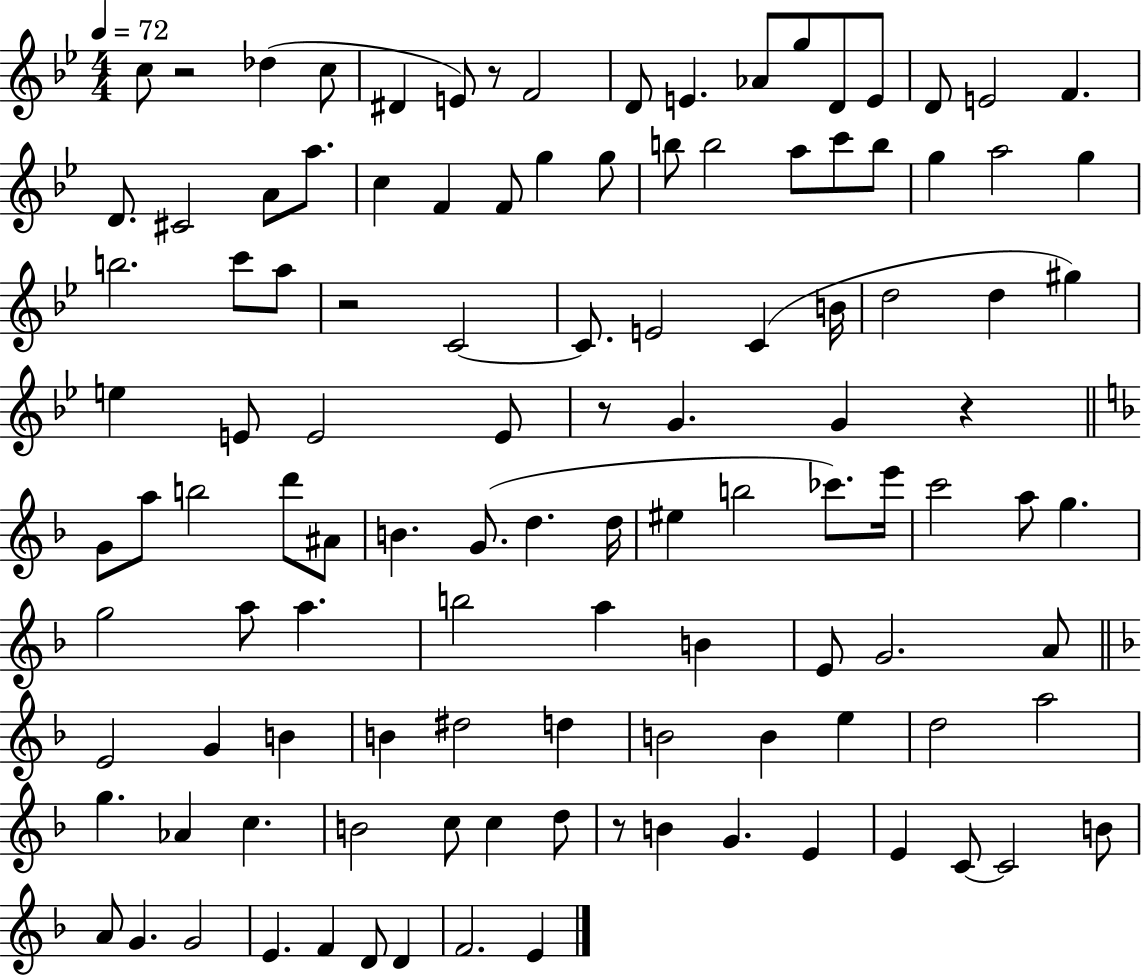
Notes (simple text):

C5/e R/h Db5/q C5/e D#4/q E4/e R/e F4/h D4/e E4/q. Ab4/e G5/e D4/e E4/e D4/e E4/h F4/q. D4/e. C#4/h A4/e A5/e. C5/q F4/q F4/e G5/q G5/e B5/e B5/h A5/e C6/e B5/e G5/q A5/h G5/q B5/h. C6/e A5/e R/h C4/h C4/e. E4/h C4/q B4/s D5/h D5/q G#5/q E5/q E4/e E4/h E4/e R/e G4/q. G4/q R/q G4/e A5/e B5/h D6/e A#4/e B4/q. G4/e. D5/q. D5/s E#5/q B5/h Cb6/e. E6/s C6/h A5/e G5/q. G5/h A5/e A5/q. B5/h A5/q B4/q E4/e G4/h. A4/e E4/h G4/q B4/q B4/q D#5/h D5/q B4/h B4/q E5/q D5/h A5/h G5/q. Ab4/q C5/q. B4/h C5/e C5/q D5/e R/e B4/q G4/q. E4/q E4/q C4/e C4/h B4/e A4/e G4/q. G4/h E4/q. F4/q D4/e D4/q F4/h. E4/q